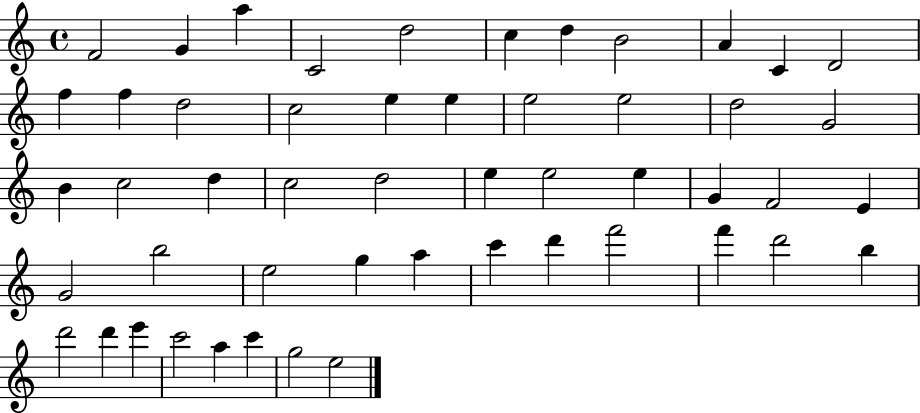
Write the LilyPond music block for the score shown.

{
  \clef treble
  \time 4/4
  \defaultTimeSignature
  \key c \major
  f'2 g'4 a''4 | c'2 d''2 | c''4 d''4 b'2 | a'4 c'4 d'2 | \break f''4 f''4 d''2 | c''2 e''4 e''4 | e''2 e''2 | d''2 g'2 | \break b'4 c''2 d''4 | c''2 d''2 | e''4 e''2 e''4 | g'4 f'2 e'4 | \break g'2 b''2 | e''2 g''4 a''4 | c'''4 d'''4 f'''2 | f'''4 d'''2 b''4 | \break d'''2 d'''4 e'''4 | c'''2 a''4 c'''4 | g''2 e''2 | \bar "|."
}